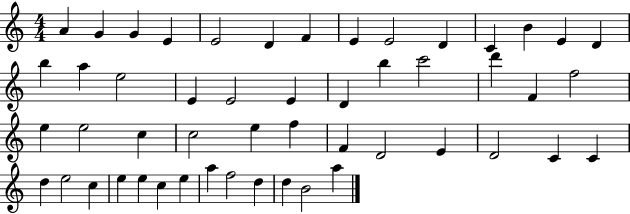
{
  \clef treble
  \numericTimeSignature
  \time 4/4
  \key c \major
  a'4 g'4 g'4 e'4 | e'2 d'4 f'4 | e'4 e'2 d'4 | c'4 b'4 e'4 d'4 | \break b''4 a''4 e''2 | e'4 e'2 e'4 | d'4 b''4 c'''2 | d'''4 f'4 f''2 | \break e''4 e''2 c''4 | c''2 e''4 f''4 | f'4 d'2 e'4 | d'2 c'4 c'4 | \break d''4 e''2 c''4 | e''4 e''4 c''4 e''4 | a''4 f''2 d''4 | d''4 b'2 a''4 | \break \bar "|."
}